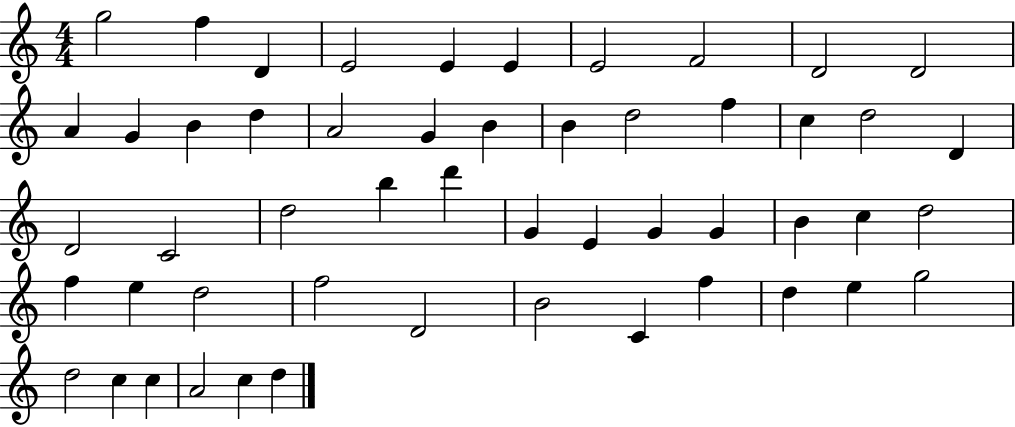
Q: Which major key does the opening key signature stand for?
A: C major